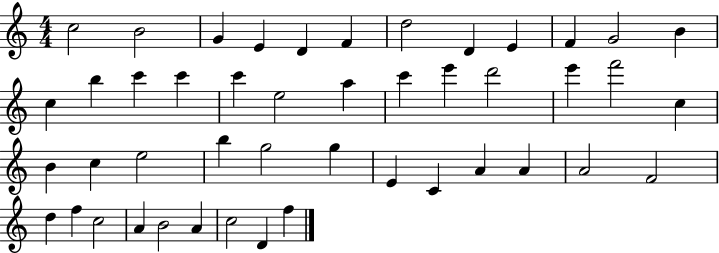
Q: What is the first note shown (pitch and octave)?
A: C5